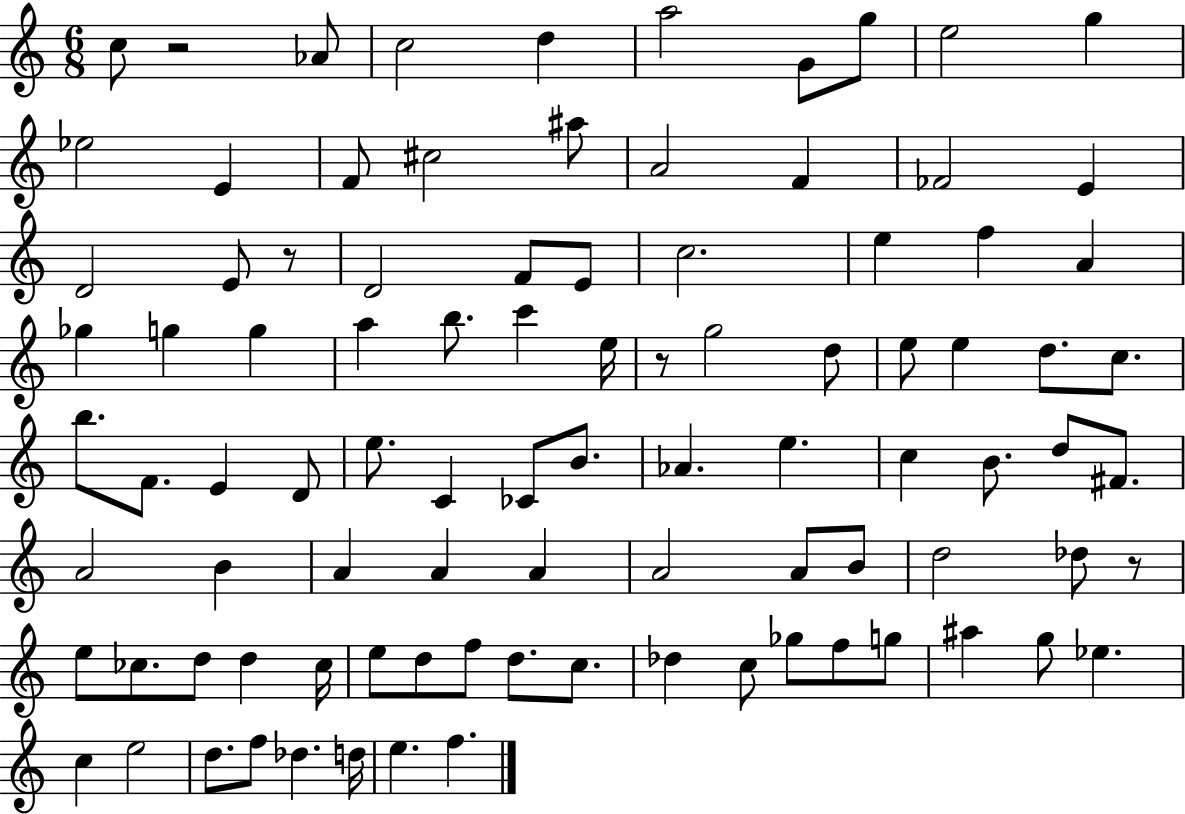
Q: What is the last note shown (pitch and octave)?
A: F5